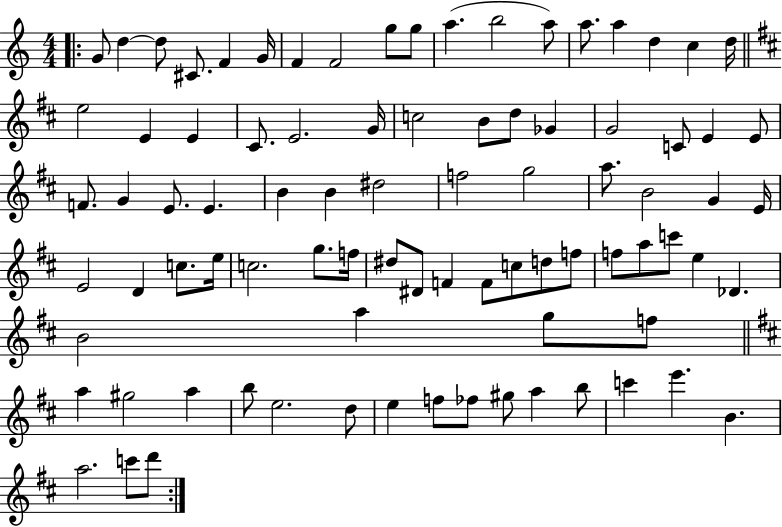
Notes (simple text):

G4/e D5/q D5/e C#4/e. F4/q G4/s F4/q F4/h G5/e G5/e A5/q. B5/h A5/e A5/e. A5/q D5/q C5/q D5/s E5/h E4/q E4/q C#4/e. E4/h. G4/s C5/h B4/e D5/e Gb4/q G4/h C4/e E4/q E4/e F4/e. G4/q E4/e. E4/q. B4/q B4/q D#5/h F5/h G5/h A5/e. B4/h G4/q E4/s E4/h D4/q C5/e. E5/s C5/h. G5/e. F5/s D#5/e D#4/e F4/q F4/e C5/e D5/e F5/e F5/e A5/e C6/e E5/q Db4/q. B4/h A5/q G5/e F5/e A5/q G#5/h A5/q B5/e E5/h. D5/e E5/q F5/e Fb5/e G#5/e A5/q B5/e C6/q E6/q. B4/q. A5/h. C6/e D6/e